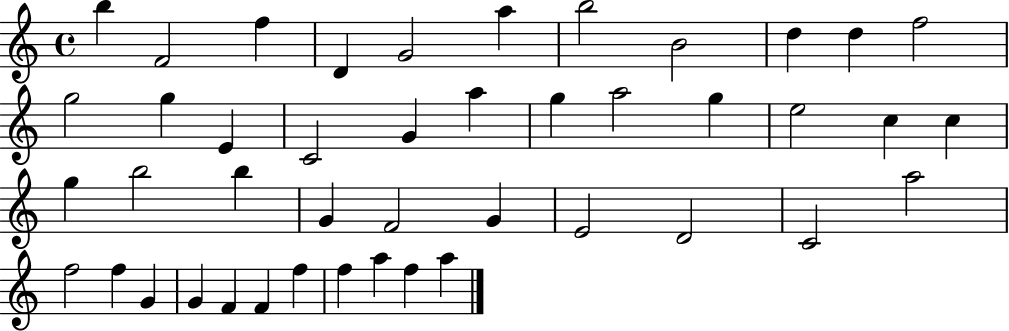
X:1
T:
M:C
L:1/8
K:C
b2 F4 f2 | D2 G4 a2 | b4 B4 | d2 d2 f4 |
g4 g2 E2 | C4 G2 a2 | g2 a4 g2 | e4 c2 c2 |
g2 b4 b2 | G2 F4 G2 | E4 D4 | C4 a4 |
f4 f2 G2 | G2 F2 F2 f2 | f2 a2 f2 a2 |]